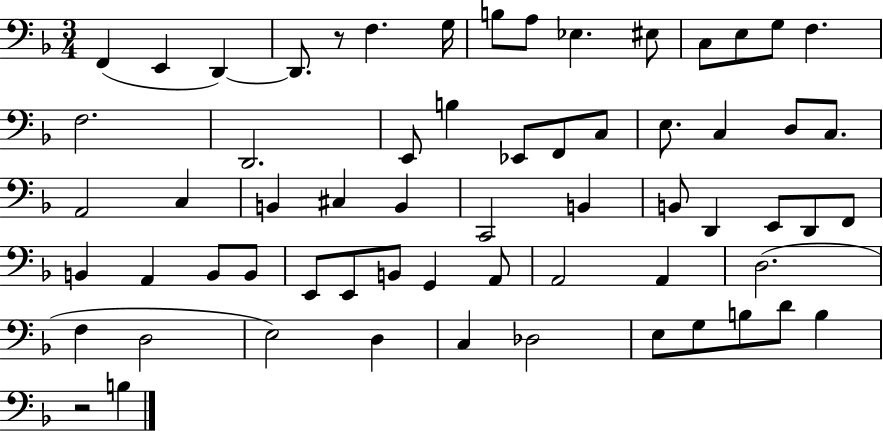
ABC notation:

X:1
T:
M:3/4
L:1/8
K:F clef=bass
(F,,2 E,,2 D,,2-) | D,,3/2 z F,3 G,/2 | =B, A, _E,3 ^E, | C, E, G, F,3 |
F,6 | D,,6 | E,, =B,2 _E,, F,, C, | E,3/2 C,2 D, C,3/2 |
A,,4 C,2 | =B,,2 ^C,2 =B,,2 | C,,4 =B,,2 | =B,, D,,2 E,, D,, F,, |
=B,,2 A,,2 =B,, =B,, | E,, E,, =B,, G,,2 A,, | A,,4 A,,2 | (D,6 |
F,2 D,4 | E,4) D,2 | C,2 _D,4 | E, G, =B, D =B,2 |
z4 =B,2 |]